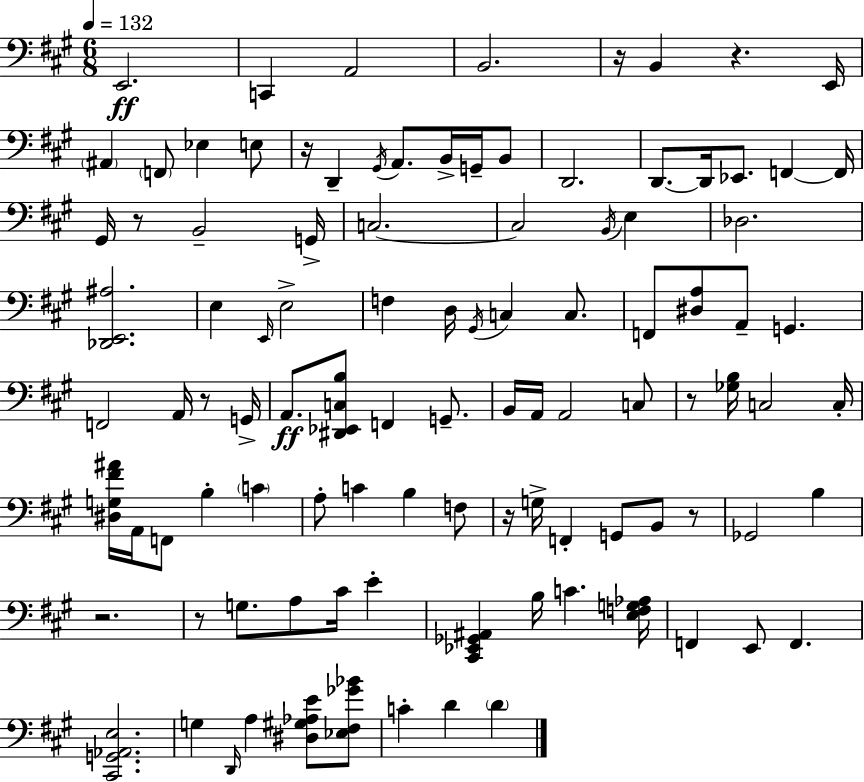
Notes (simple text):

E2/h. C2/q A2/h B2/h. R/s B2/q R/q. E2/s A#2/q F2/e Eb3/q E3/e R/s D2/q {G#2/s} A2/e. B2/s G2/s B2/e D2/h. D2/e. D2/s Eb2/e. F2/q F2/s G#2/s R/e B2/h G2/s C3/h. C3/h {B2/s} E3/q Db3/h. [Db2,E2,A#3]/h. E3/q {E2/s} E3/h F3/q D3/s {G#2/s} C3/q C3/e. F2/e [D#3,A3]/e A2/e G2/q. F2/h A2/s R/e G2/s A2/e. [D#2,Eb2,C3,B3]/e F2/q G2/e. B2/s A2/s A2/h C3/e R/e [Gb3,B3]/s C3/h C3/s [D#3,G3,F#4,A#4]/s A2/s F2/e B3/q C4/q A3/e C4/q B3/q F3/e R/s G3/s F2/q G2/e B2/e R/e Gb2/h B3/q R/h. R/e G3/e. A3/e C#4/s E4/q [C#2,Eb2,Gb2,A#2]/q B3/s C4/q. [E3,F3,G3,Ab3]/s F2/q E2/e F2/q. [C#2,G2,Ab2,E3]/h. G3/q {D2/s} A3/q [D#3,G#3,Ab3,E4]/e [Eb3,F#3,Gb4,Bb4]/e C4/q D4/q D4/q